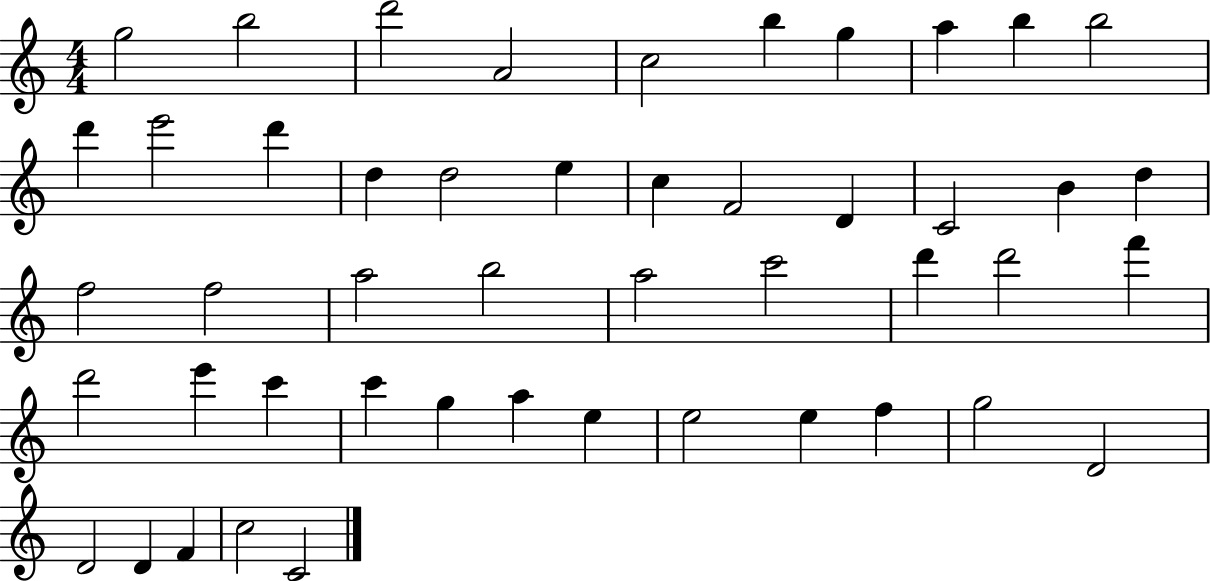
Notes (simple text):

G5/h B5/h D6/h A4/h C5/h B5/q G5/q A5/q B5/q B5/h D6/q E6/h D6/q D5/q D5/h E5/q C5/q F4/h D4/q C4/h B4/q D5/q F5/h F5/h A5/h B5/h A5/h C6/h D6/q D6/h F6/q D6/h E6/q C6/q C6/q G5/q A5/q E5/q E5/h E5/q F5/q G5/h D4/h D4/h D4/q F4/q C5/h C4/h